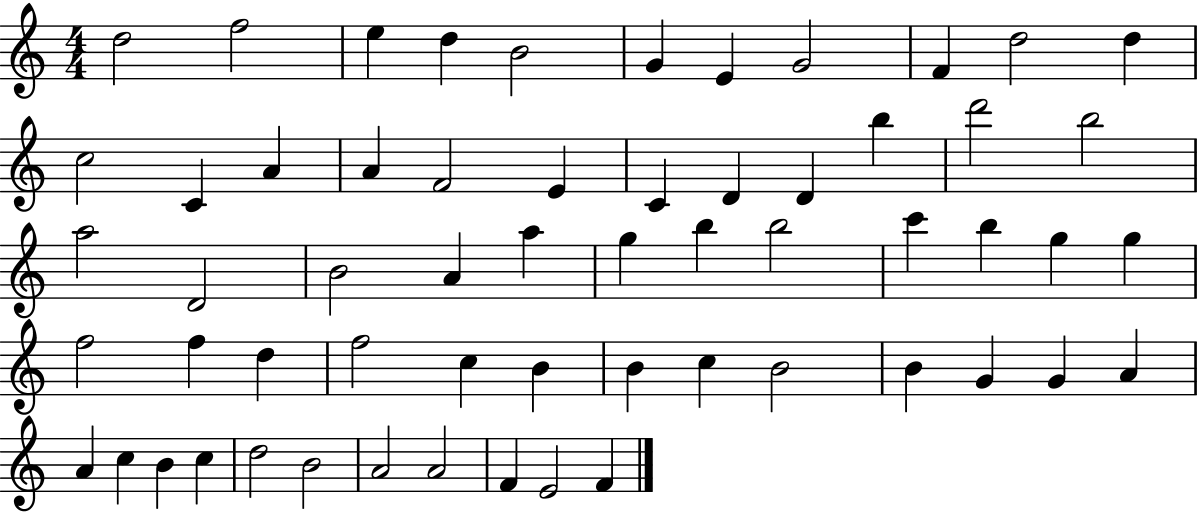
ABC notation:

X:1
T:
M:4/4
L:1/8
K:C
d4 f4 | e2 d2 B4 | G2 E2 G4 | F2 d4 d2 |
c4 C2 A2 | A2 F4 E2 | C2 D2 D2 b2 | d'4 b4 |
a4 D4 | B4 A2 a2 | g2 b2 b4 | c'2 b2 g2 g2 |
f4 f2 d2 | f4 c2 B2 | B2 c2 B4 | B2 G2 G2 A2 |
A2 c2 B2 c2 | d4 B4 | A4 A4 | F2 E4 F2 |]